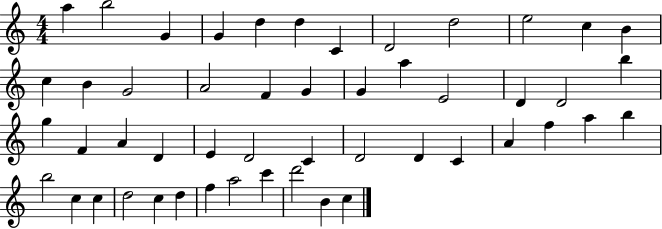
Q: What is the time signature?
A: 4/4